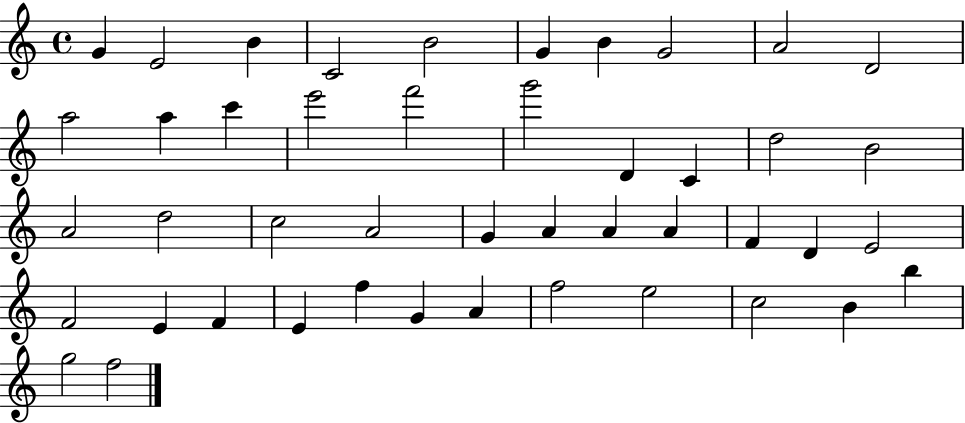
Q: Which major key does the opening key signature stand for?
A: C major